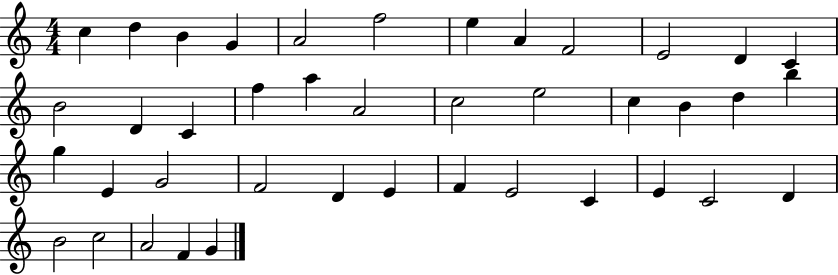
C5/q D5/q B4/q G4/q A4/h F5/h E5/q A4/q F4/h E4/h D4/q C4/q B4/h D4/q C4/q F5/q A5/q A4/h C5/h E5/h C5/q B4/q D5/q B5/q G5/q E4/q G4/h F4/h D4/q E4/q F4/q E4/h C4/q E4/q C4/h D4/q B4/h C5/h A4/h F4/q G4/q